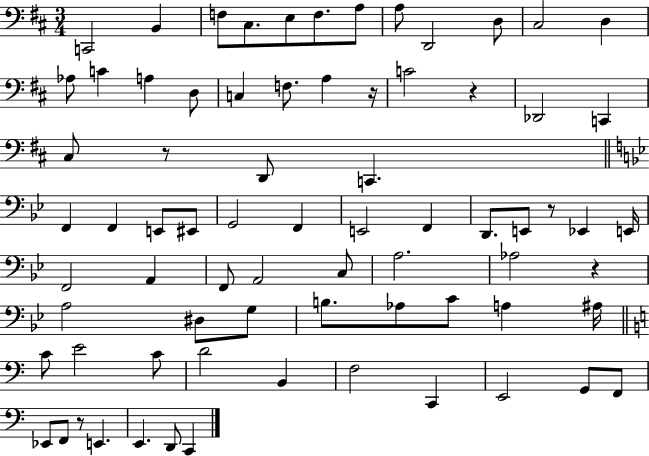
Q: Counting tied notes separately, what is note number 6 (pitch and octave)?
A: F3